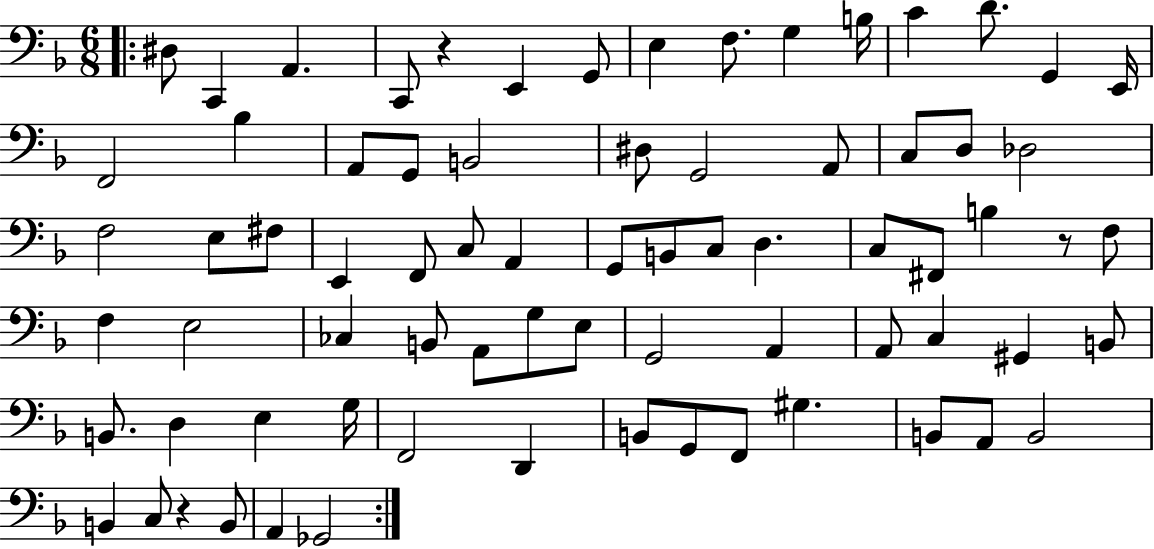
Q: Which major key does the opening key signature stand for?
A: F major